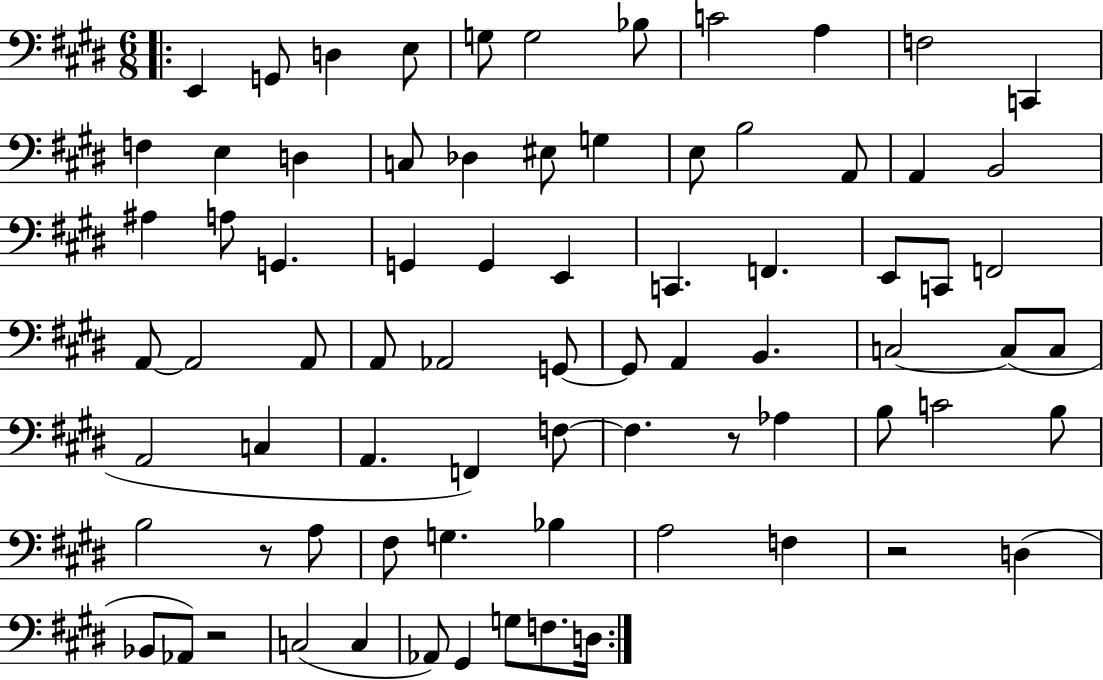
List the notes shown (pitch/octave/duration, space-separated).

E2/q G2/e D3/q E3/e G3/e G3/h Bb3/e C4/h A3/q F3/h C2/q F3/q E3/q D3/q C3/e Db3/q E#3/e G3/q E3/e B3/h A2/e A2/q B2/h A#3/q A3/e G2/q. G2/q G2/q E2/q C2/q. F2/q. E2/e C2/e F2/h A2/e A2/h A2/e A2/e Ab2/h G2/e G2/e A2/q B2/q. C3/h C3/e C3/e A2/h C3/q A2/q. F2/q F3/e F3/q. R/e Ab3/q B3/e C4/h B3/e B3/h R/e A3/e F#3/e G3/q. Bb3/q A3/h F3/q R/h D3/q Bb2/e Ab2/e R/h C3/h C3/q Ab2/e G#2/q G3/e F3/e. D3/s